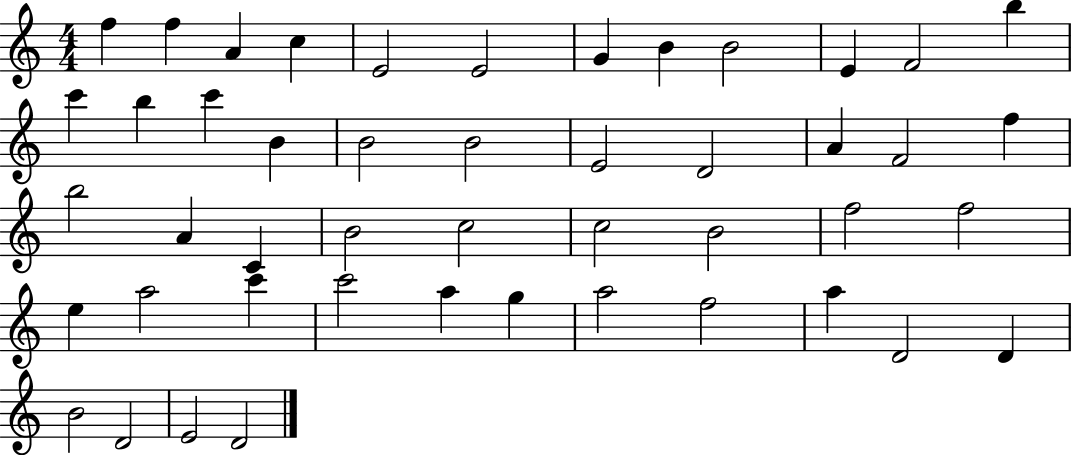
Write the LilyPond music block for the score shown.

{
  \clef treble
  \numericTimeSignature
  \time 4/4
  \key c \major
  f''4 f''4 a'4 c''4 | e'2 e'2 | g'4 b'4 b'2 | e'4 f'2 b''4 | \break c'''4 b''4 c'''4 b'4 | b'2 b'2 | e'2 d'2 | a'4 f'2 f''4 | \break b''2 a'4 c'4 | b'2 c''2 | c''2 b'2 | f''2 f''2 | \break e''4 a''2 c'''4 | c'''2 a''4 g''4 | a''2 f''2 | a''4 d'2 d'4 | \break b'2 d'2 | e'2 d'2 | \bar "|."
}